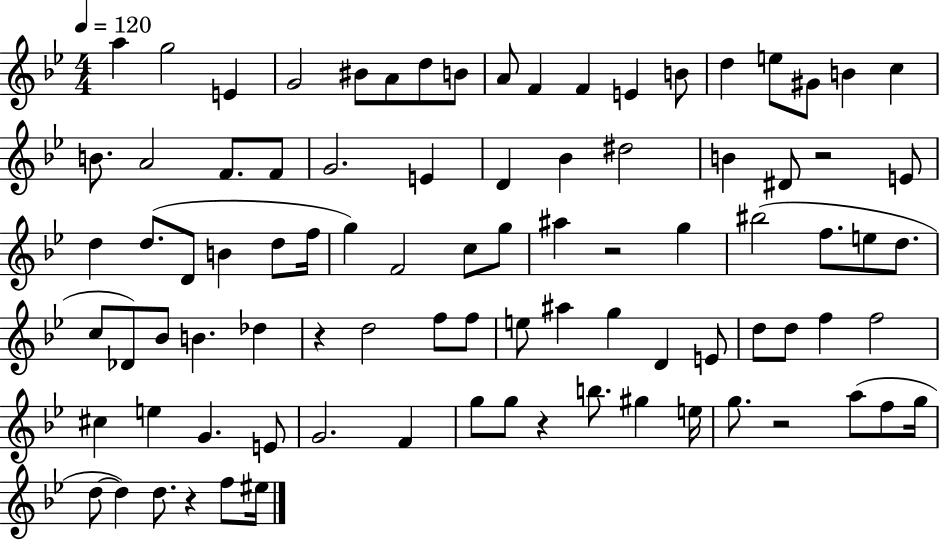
{
  \clef treble
  \numericTimeSignature
  \time 4/4
  \key bes \major
  \tempo 4 = 120
  a''4 g''2 e'4 | g'2 bis'8 a'8 d''8 b'8 | a'8 f'4 f'4 e'4 b'8 | d''4 e''8 gis'8 b'4 c''4 | \break b'8. a'2 f'8. f'8 | g'2. e'4 | d'4 bes'4 dis''2 | b'4 dis'8 r2 e'8 | \break d''4 d''8.( d'8 b'4 d''8 f''16 | g''4) f'2 c''8 g''8 | ais''4 r2 g''4 | bis''2( f''8. e''8 d''8. | \break c''8 des'8) bes'8 b'4. des''4 | r4 d''2 f''8 f''8 | e''8 ais''4 g''4 d'4 e'8 | d''8 d''8 f''4 f''2 | \break cis''4 e''4 g'4. e'8 | g'2. f'4 | g''8 g''8 r4 b''8. gis''4 e''16 | g''8. r2 a''8( f''8 g''16 | \break d''8~ d''4) d''8. r4 f''8 eis''16 | \bar "|."
}